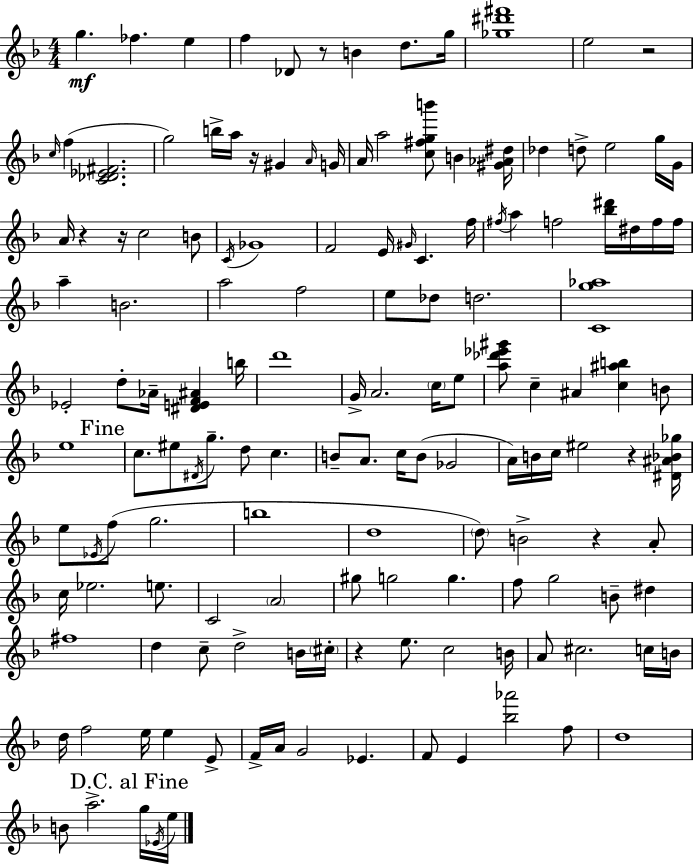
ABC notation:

X:1
T:
M:4/4
L:1/8
K:Dm
!mf!g3 _f3 e2 | f2 _D z =B2 =d3/2 g/2 | [_g^d'^f']8 | e4 z4 |
{c/2} (f2 [C_D_E^F]6 | g4) !accent!=b/2 a/2 z/2 ^G2 {A/2} =G/2 | A/2 a4 [c^fg=b'] =B2 [^G_A^d]/2 | _d2 !accent!=d e4 g/2 G/2 |
A/2 z2 z/2 c4 =B | {/C/2} _G8 | F4 E/2 {^G/2} C3 f/2 | {/^f/2} a2 =f4 [b^d']/2 ^d/2 =f/2 =f/2 |
!tenuto!a2 =B6 | a4 f4 | e _d =d6 | [Cg_a]8 |
._E4 .d !tenuto!_A/2 [^D=EF^A]2 =b/2 | d'8 | !accent!G/2 A6 c/2 e | [a_d'_e'^g'] !tenuto!c2 ^A2 [c^a=b]2 =B |
e8 "^Fine"| c3/2 ^e {/^D/2} !tenuto!g3/2 =d c3 | !tenuto!=B A3/2 c/2 (=B _G4 | A/2) =B/2 c/2 ^e4 z2 [^D^A_B_g]/2 |
e {/_E/2} (f g6 | =b8 | d8 | d) !accent!=B4 z2 .A |
c/2 _e6 =e3/2 | C4 A4 | ^g =g4 =g3 | f g4 !tenuto!=B ^d2 |
^f8 | d2 !tenuto!c !accent!d4 =B/2 .^c/2 | z2 e3/2 c4 =B/2 | A ^c6 =c/2 =B/2 |
d/2 f4 e/2 e2 !accent!E | !accent!F/2 A/2 G4 _E3 | F E2 [b_a']4 f | d8 |
=B !accent!a6 g/2 {/_E/2} =e/2 "^D.C. al Fine"|]